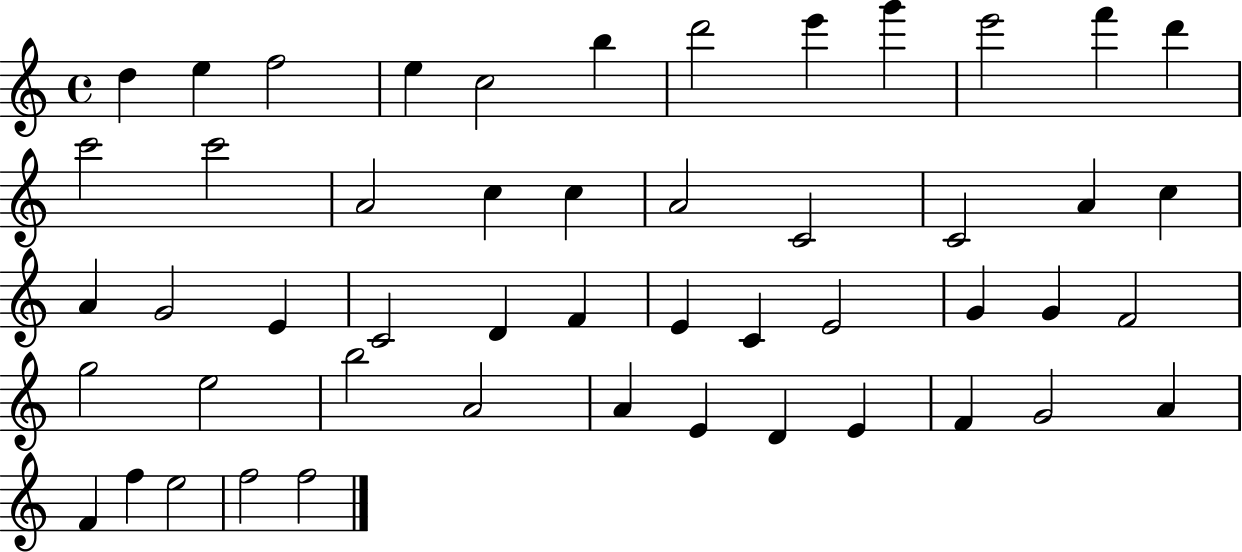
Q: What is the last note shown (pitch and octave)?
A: F5